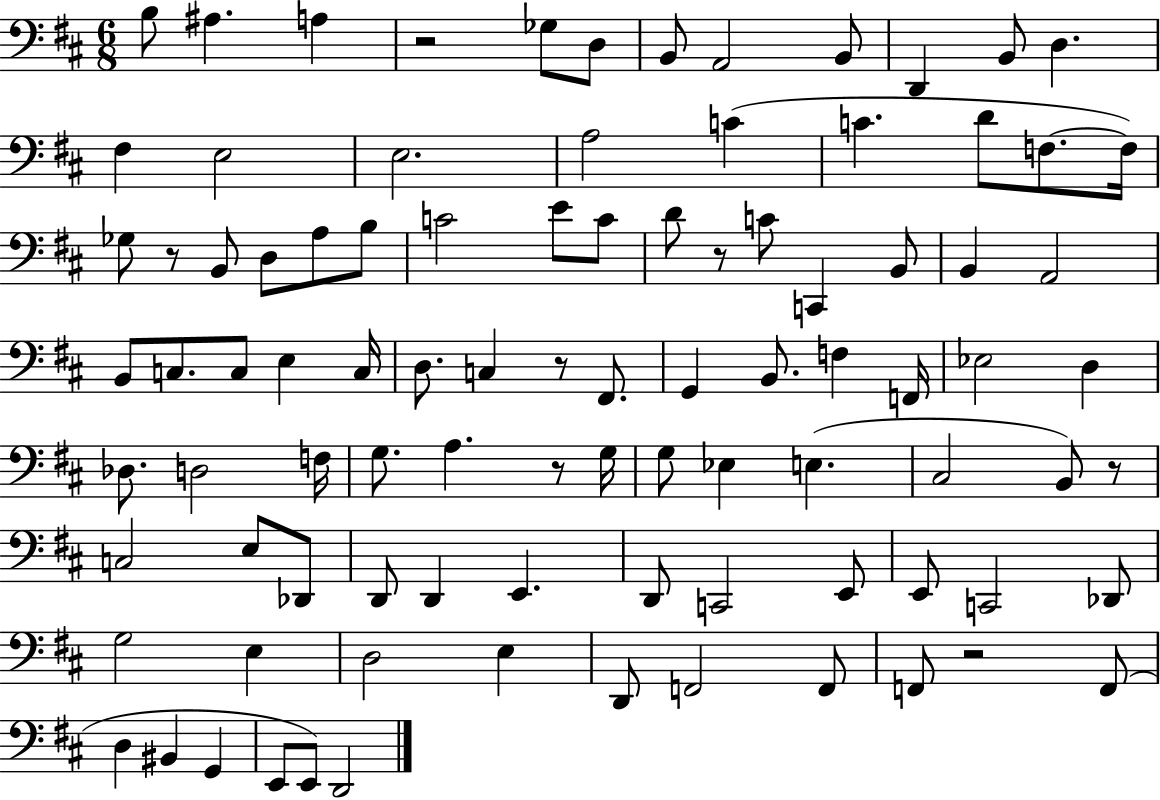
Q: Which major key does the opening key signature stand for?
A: D major